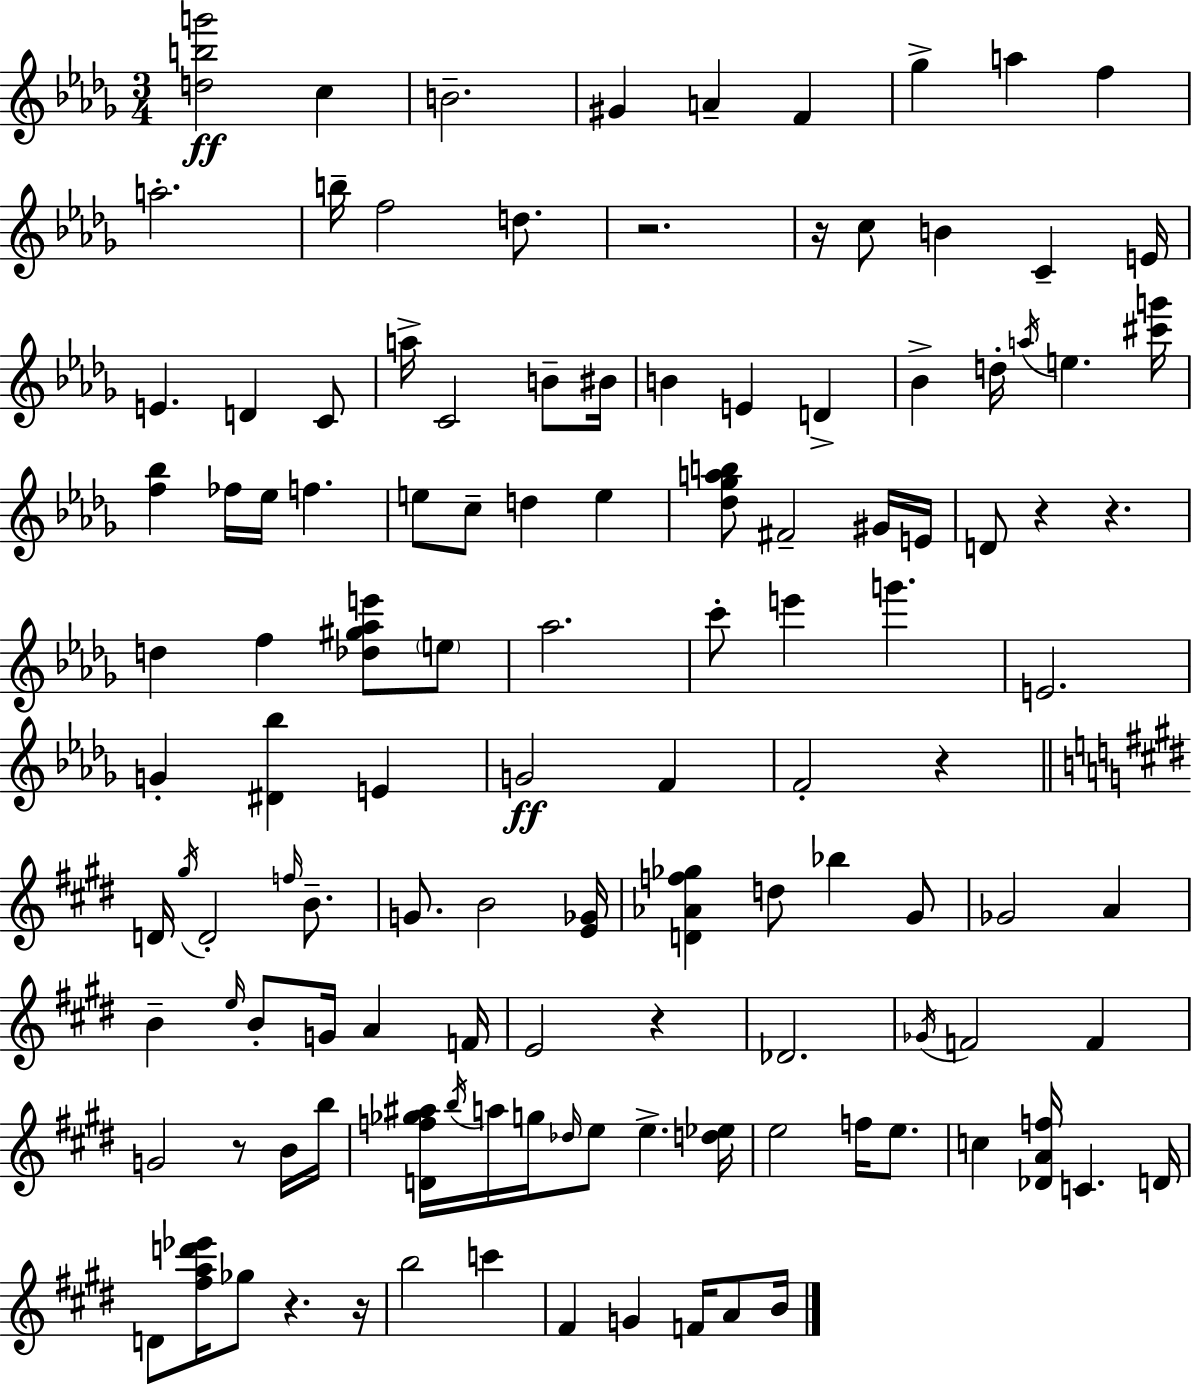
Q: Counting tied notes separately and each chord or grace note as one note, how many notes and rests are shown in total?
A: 122